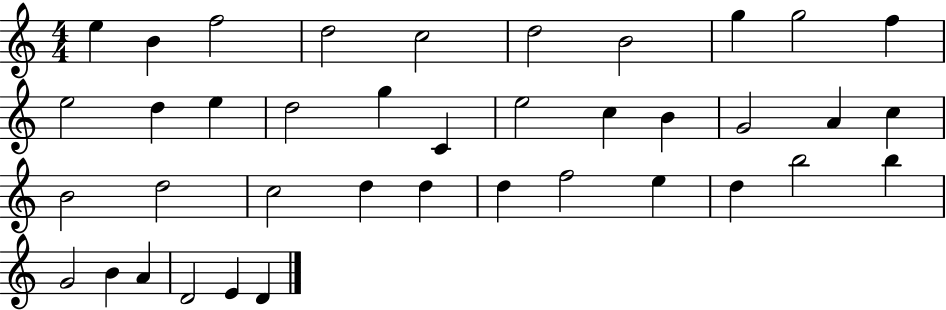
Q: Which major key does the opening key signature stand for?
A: C major